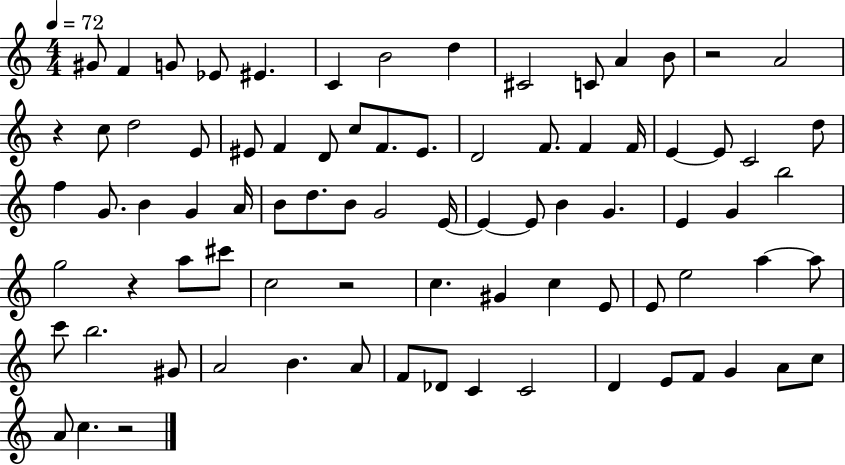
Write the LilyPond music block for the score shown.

{
  \clef treble
  \numericTimeSignature
  \time 4/4
  \key c \major
  \tempo 4 = 72
  gis'8 f'4 g'8 ees'8 eis'4. | c'4 b'2 d''4 | cis'2 c'8 a'4 b'8 | r2 a'2 | \break r4 c''8 d''2 e'8 | eis'8 f'4 d'8 c''8 f'8. eis'8. | d'2 f'8. f'4 f'16 | e'4~ e'8 c'2 d''8 | \break f''4 g'8. b'4 g'4 a'16 | b'8 d''8. b'8 g'2 e'16~ | e'4~ e'8 b'4 g'4. | e'4 g'4 b''2 | \break g''2 r4 a''8 cis'''8 | c''2 r2 | c''4. gis'4 c''4 e'8 | e'8 e''2 a''4~ a''8 | \break c'''8 b''2. gis'8 | a'2 b'4. a'8 | f'8 des'8 c'4 c'2 | d'4 e'8 f'8 g'4 a'8 c''8 | \break a'8 c''4. r2 | \bar "|."
}